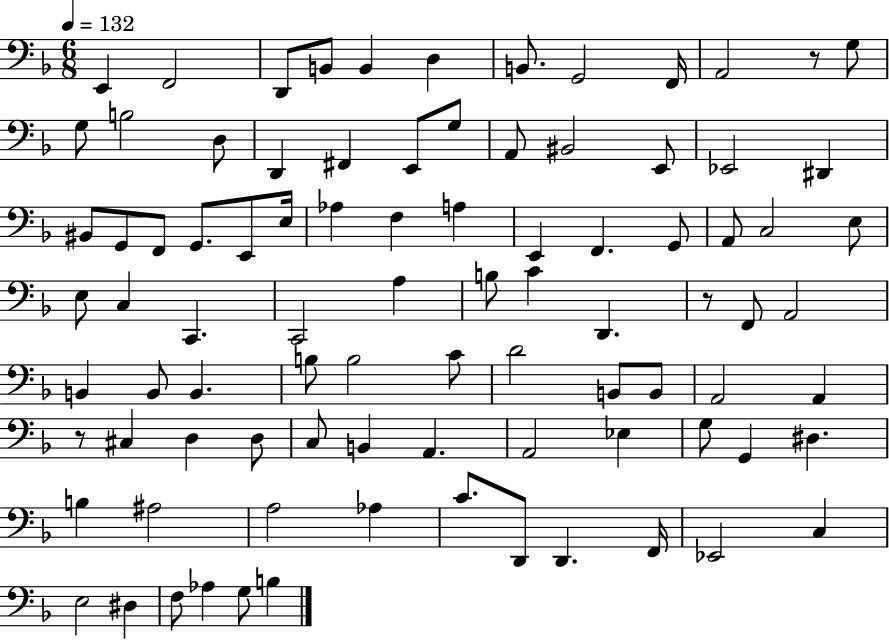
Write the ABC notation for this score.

X:1
T:
M:6/8
L:1/8
Q:1/4=132
K:F clef=bass
E,,2 F,,4 | D,, =B,, =B,,2 D,2 | =B,,3/2 G,,4 F,,/2 | A,,4 z G, |
G, =B,4 D, | D,,2 ^F,,2 E,, G, | A,, ^B,,4 E,, | _E,,4 ^D,,2 |
^B,, G,, F,, G,,3/2 E,, E,/2 | _A,2 F,2 =A,2 | E,,2 F,,3 G,, | A,, C,4 E, |
E, C,2 C,,3 | C,,4 A,2 | =B, C2 D,,3 | z F,, A,,4 |
=B,,2 =B,, =B,,3 | =B, =B,4 C | D4 =B,, =B,, | A,,4 A,,2 |
z ^C,2 D,2 D, | C, =B,,2 A,,3 | A,,4 _E,2 | G, G,,2 ^D,3 |
=B,2 ^A,4 | A,4 _A,2 | C3/2 D,, D,,3 F,,/2 | _E,,4 C,2 |
E,4 ^D,2 | F, _A,2 G, =B,2 |]